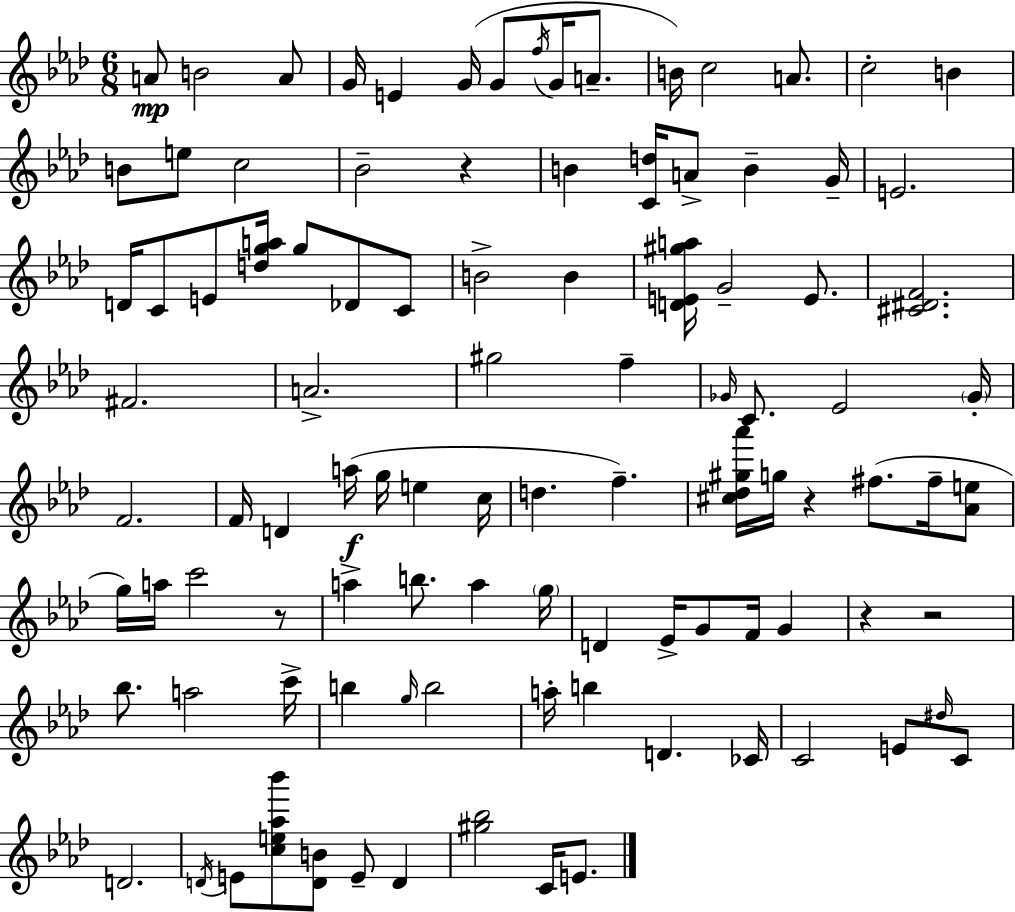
{
  \clef treble
  \numericTimeSignature
  \time 6/8
  \key aes \major
  a'8\mp b'2 a'8 | g'16 e'4 g'16( g'8 \acciaccatura { f''16 } g'16 a'8.-- | b'16) c''2 a'8. | c''2-. b'4 | \break b'8 e''8 c''2 | bes'2-- r4 | b'4 <c' d''>16 a'8-> b'4-- g'16-- | e'2. | \break d'16 c'8 e'8 <d'' g'' a''>16 g''8 des'8 c'8 | b'2-> b'4 | <d' e' gis'' a''>16 g'2-- e'8. | <cis' dis' f'>2. | \break fis'2. | a'2.-> | gis''2 f''4-- | \grace { ges'16 } c'8. ees'2 \parenthesize ges'16-. | \break f'2. | f'16 d'4 a''16(\f g''16 e''4 c''16 | d''4. f''4.--) | <cis'' des'' gis'' aes'''>16 g''16 r4 fis''8.( fis''16-- <aes' e''>8 | \break g''16) a''16 c'''2 r8 | a''4-> b''8. a''4 \parenthesize g''16 | d'4 ees'16-> g'8 f'16 g'4 | r4 r2 | \break bes''8. a''2 c'''16-> | b''4 \grace { g''16 } b''2 | a''16-. b''4 d'4. ces'16 | c'2 e'8 \grace { dis''16 } c'8 | \break d'2. | \acciaccatura { d'16 } e'8 <c'' e'' aes'' bes'''>8 <d' b'>8 e'8-- d'4 | <gis'' bes''>2 c'16 e'8. | \bar "|."
}